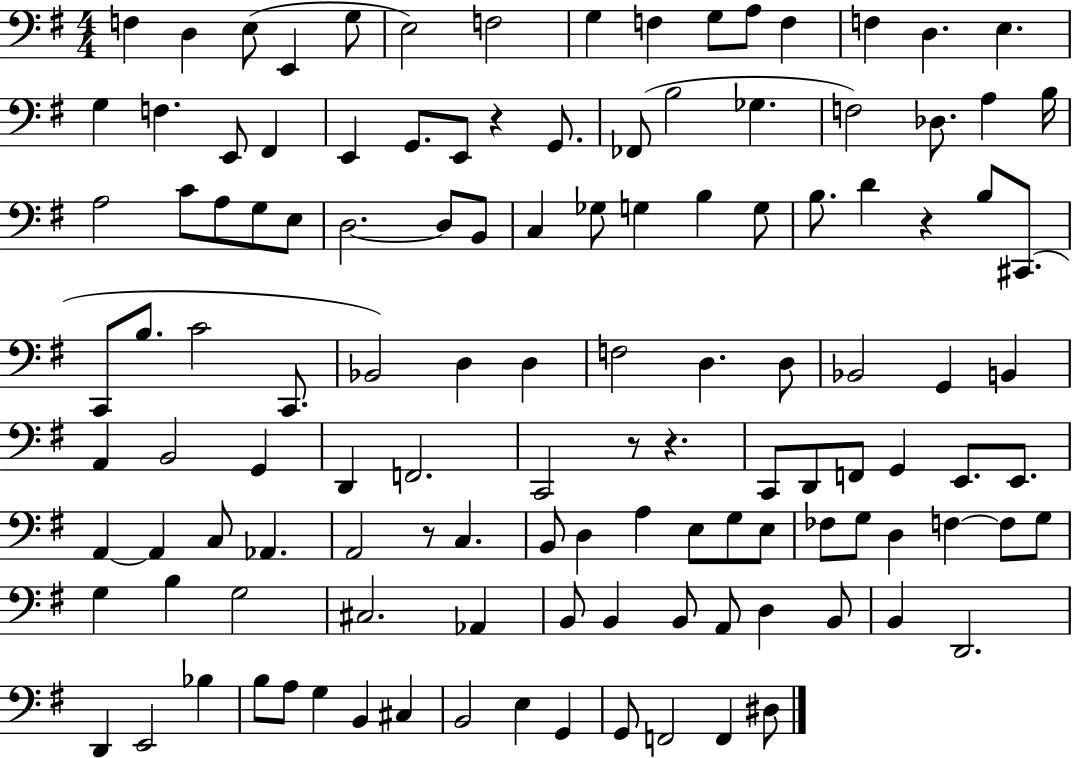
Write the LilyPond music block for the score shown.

{
  \clef bass
  \numericTimeSignature
  \time 4/4
  \key g \major
  f4 d4 e8( e,4 g8 | e2) f2 | g4 f4 g8 a8 f4 | f4 d4. e4. | \break g4 f4. e,8 fis,4 | e,4 g,8. e,8 r4 g,8. | fes,8( b2 ges4. | f2) des8. a4 b16 | \break a2 c'8 a8 g8 e8 | d2.~ d8 b,8 | c4 ges8 g4 b4 g8 | b8. d'4 r4 b8 cis,8.( | \break c,8 b8. c'2 c,8. | bes,2) d4 d4 | f2 d4. d8 | bes,2 g,4 b,4 | \break a,4 b,2 g,4 | d,4 f,2. | c,2 r8 r4. | c,8 d,8 f,8 g,4 e,8. e,8. | \break a,4~ a,4 c8 aes,4. | a,2 r8 c4. | b,8 d4 a4 e8 g8 e8 | fes8 g8 d4 f4~ f8 g8 | \break g4 b4 g2 | cis2. aes,4 | b,8 b,4 b,8 a,8 d4 b,8 | b,4 d,2. | \break d,4 e,2 bes4 | b8 a8 g4 b,4 cis4 | b,2 e4 g,4 | g,8 f,2 f,4 dis8 | \break \bar "|."
}